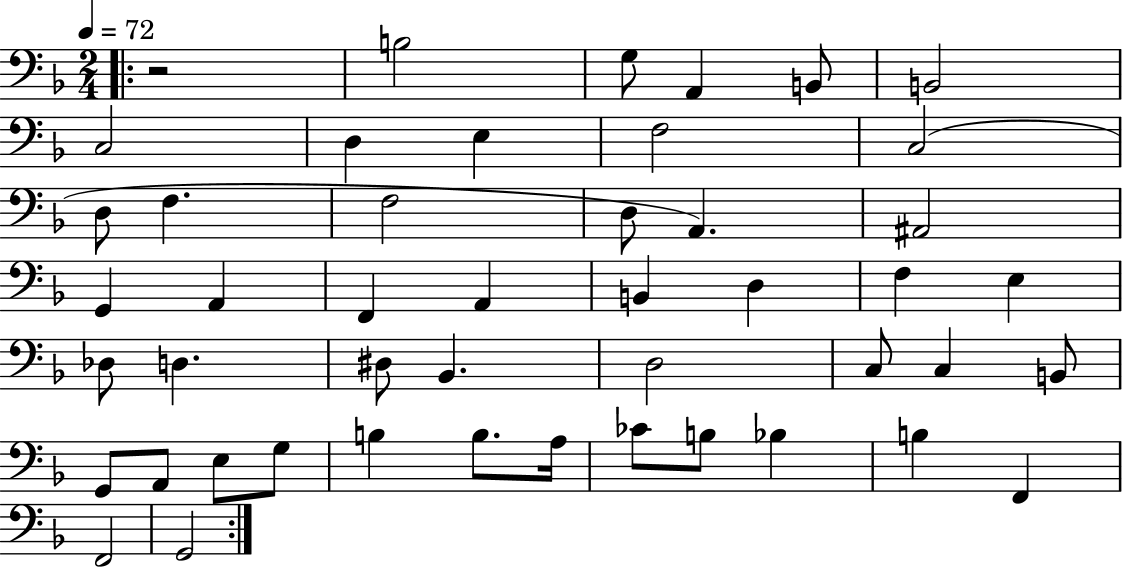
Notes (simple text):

R/h B3/h G3/e A2/q B2/e B2/h C3/h D3/q E3/q F3/h C3/h D3/e F3/q. F3/h D3/e A2/q. A#2/h G2/q A2/q F2/q A2/q B2/q D3/q F3/q E3/q Db3/e D3/q. D#3/e Bb2/q. D3/h C3/e C3/q B2/e G2/e A2/e E3/e G3/e B3/q B3/e. A3/s Cb4/e B3/e Bb3/q B3/q F2/q F2/h G2/h